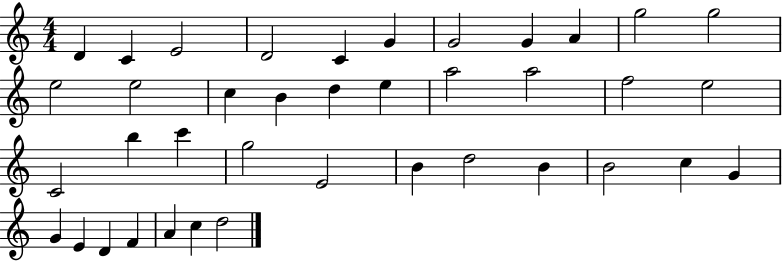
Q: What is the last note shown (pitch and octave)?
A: D5